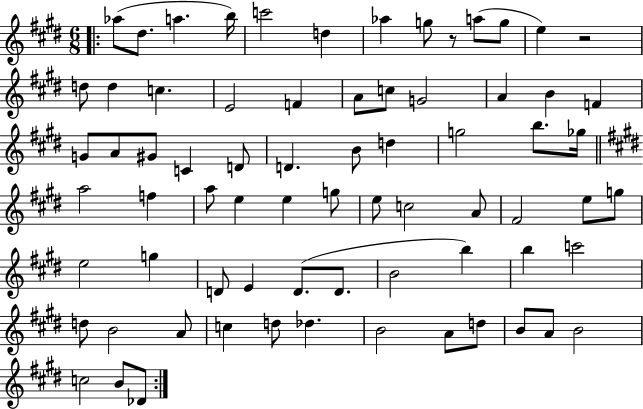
Ab5/e D#5/e. A5/q. B5/s C6/h D5/q Ab5/q G5/e R/e A5/e G5/e E5/q R/h D5/e D5/q C5/q. E4/h F4/q A4/e C5/e G4/h A4/q B4/q F4/q G4/e A4/e G#4/e C4/q D4/e D4/q. B4/e D5/q G5/h B5/e. Gb5/s A5/h F5/q A5/e E5/q E5/q G5/e E5/e C5/h A4/e F#4/h E5/e G5/e E5/h G5/q D4/e E4/q D4/e. D4/e. B4/h B5/q B5/q C6/h D5/e B4/h A4/e C5/q D5/e Db5/q. B4/h A4/e D5/e B4/e A4/e B4/h C5/h B4/e Db4/e